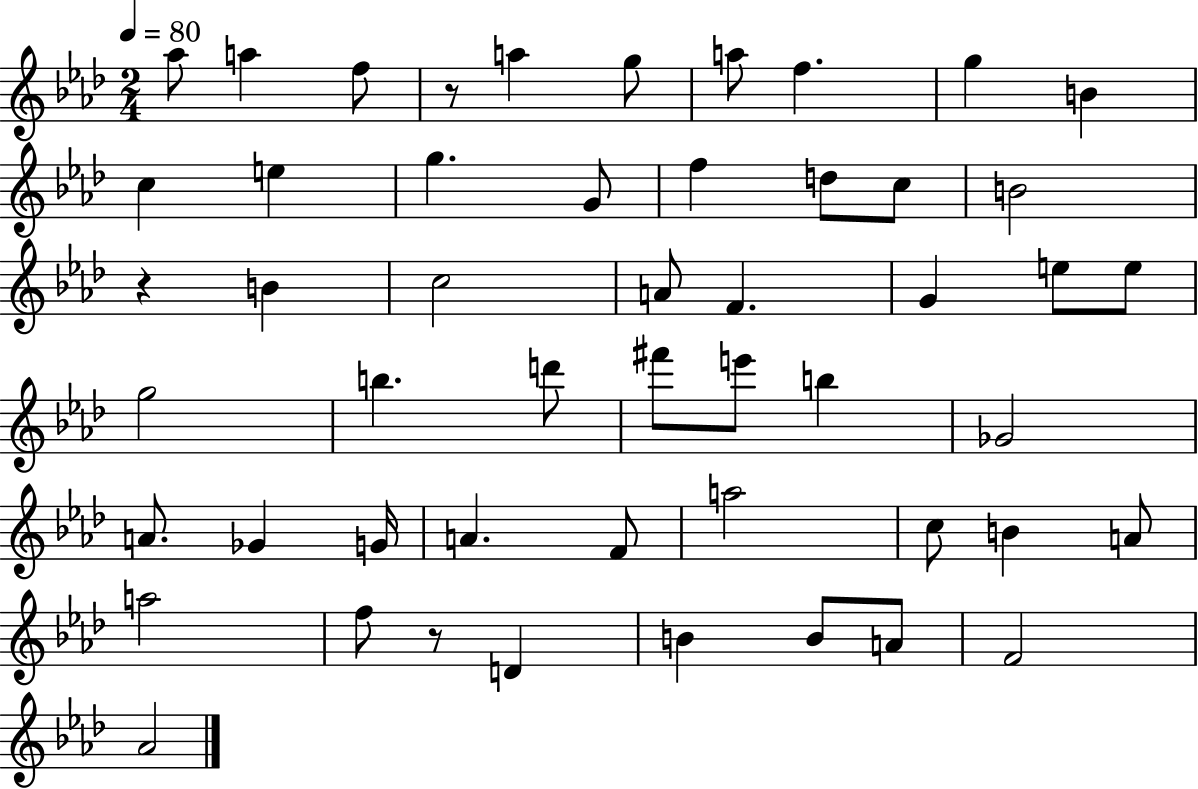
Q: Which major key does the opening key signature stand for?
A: Ab major